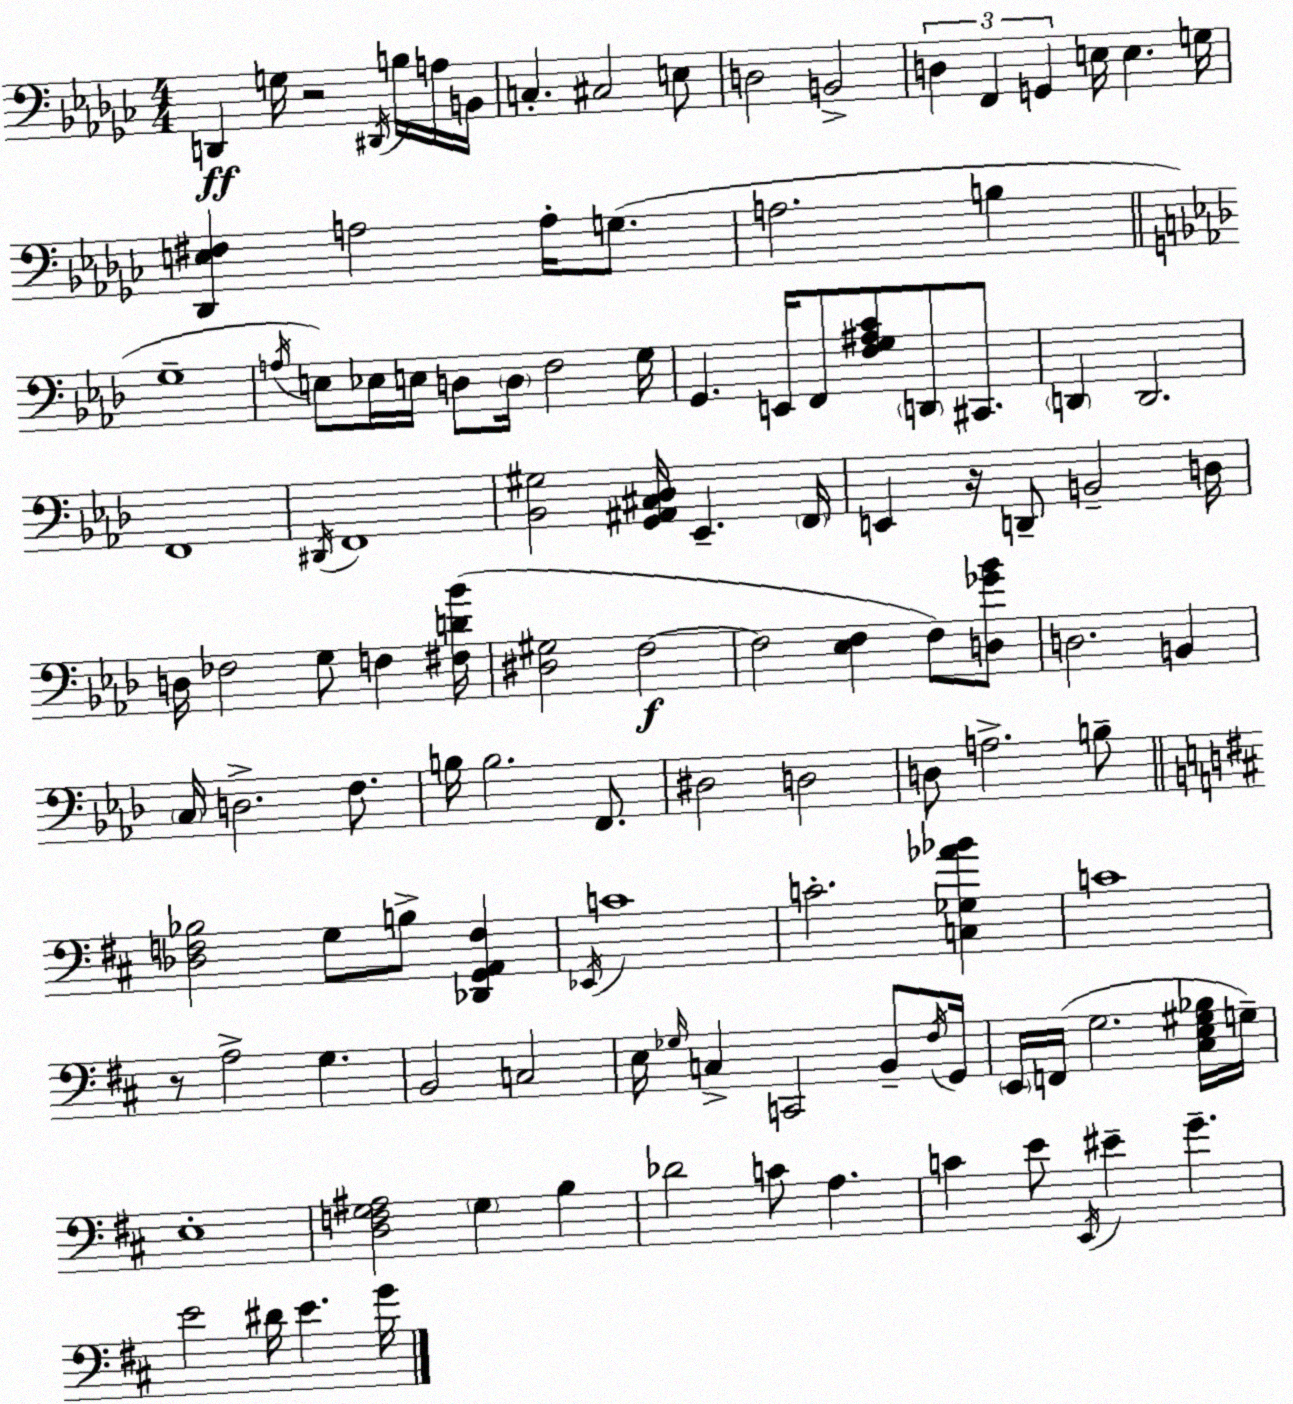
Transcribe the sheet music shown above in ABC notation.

X:1
T:
M:4/4
L:1/8
K:Ebm clef=bass
!ff!=D,,2 =G,/2 z4 {/^D,,/2} =B,/2 =A,/2 =B,,/2 | .=C,3 ^C,4 =E, | =D,4 !accent!=B,,4 | (3=D,2 F,,2 =G,,2 =E,/2 =E,3 =G,/2 |
[D,,=E,^F,]2 =A,4 .=A,/2 (=G,3/2 | =A,6 =B,2 ||
K:Ab clef=bass
!tenuto!G,8 | {/=A,/2} =E,) _E,/2 =E,/2 =D, =D,/2 F,4 G,/2 | G,,3 =E,,/2 F,, [F,G,^A,C] =D,, ^C,,3/2 | =D,,2 =D,,6 |
F,,8 | {/^D,,/2} F,,8 | [B,,^G,]4 [=G,,^A,,^C,D,]/2 !tenuto!E,,3 F,,/2 | =E,,2 z/2 !tenuto!=D,, !tenuto!=B,,4 =D,/2 |
=D,/2 _F,4 G, =F,2 ([^F,=DB]/2 | [^D,^G,]4 !f!F,4- | F,4 [E,F,]2 F,) [=D,_GB] | =D,6 =B,,2 |
C,/2 !accent!=D,6 F,3/2 | =B,/2 =B,6 F,,3/2 | ^D,4 =D,4 | =D, !accent!=A,6 !tenuto!=B, ||
K:D clef=bass
[_D,=F,_B,]4 G, !accent!=B, [_D,,G,,A,,=F,]2 | {/_E,,/2} =C8 | .=C6 [=C,_G,_A_B]2 | =C8 |
z !accent!A,4 G,3 | B,,4 =C,4 | E,/2 {_G,/2} !accent!=C,2 =C,,4 !tenuto!B,, {/F,/2} =G,,/2 | E,,/2 (=F,,/2 G,6 [C,E,^G,_B,]/2 !tenuto!=G,/2) |
.E,8 | [D,=F,G,^A,]4 G,2 B,2 | _D4 =C A,3 | =C2 E {/E,,/2} !tenuto!^E2 !tenuto!G3 |
E4 ^D/2 E3 G/2 |]